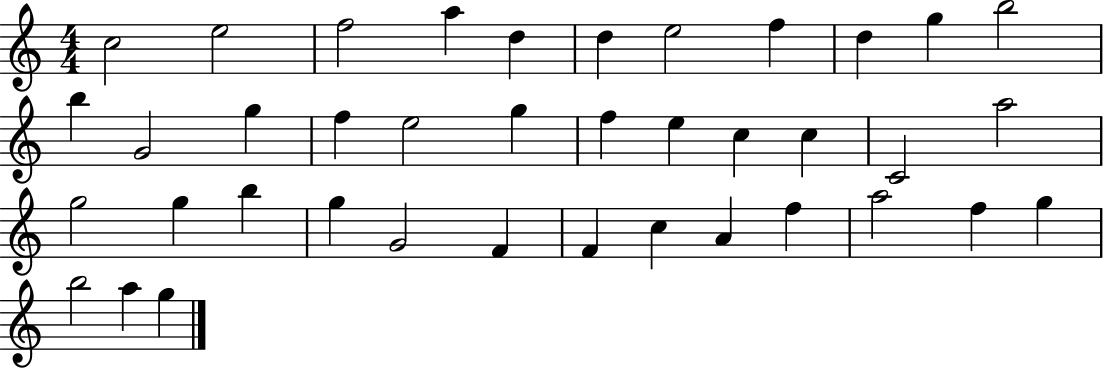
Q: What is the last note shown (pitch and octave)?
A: G5